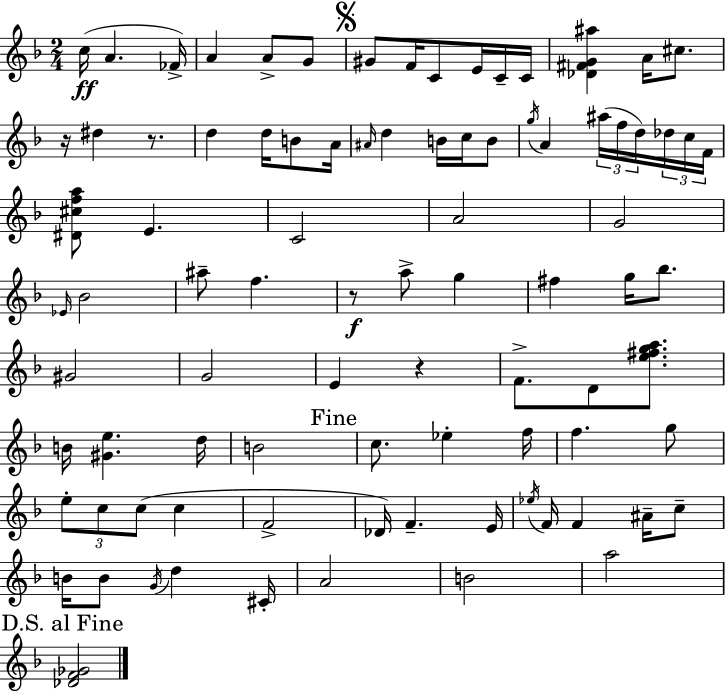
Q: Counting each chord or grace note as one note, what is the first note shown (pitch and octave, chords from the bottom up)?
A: C5